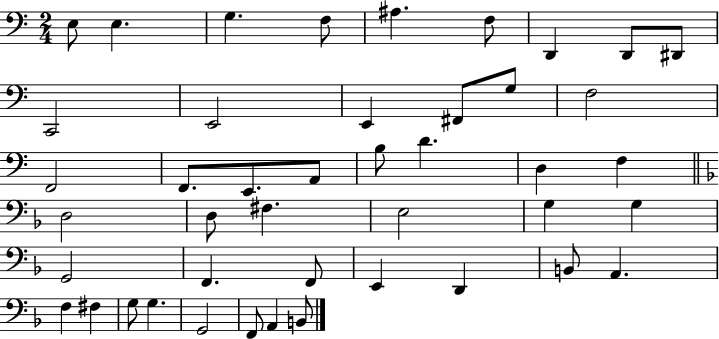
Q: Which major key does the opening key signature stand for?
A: C major